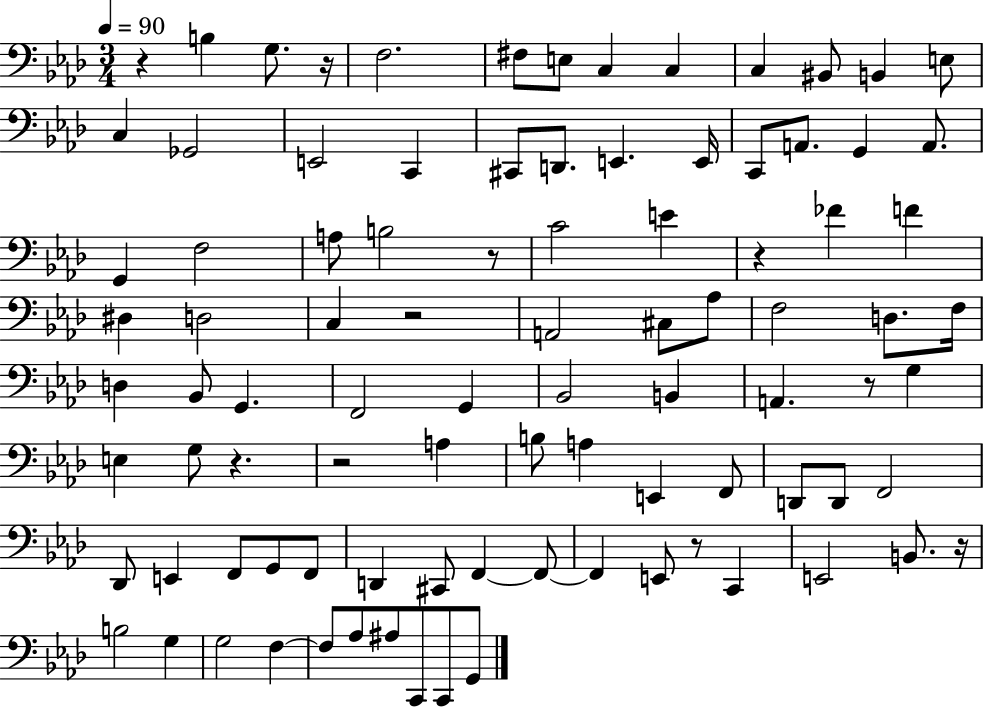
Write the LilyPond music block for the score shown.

{
  \clef bass
  \numericTimeSignature
  \time 3/4
  \key aes \major
  \tempo 4 = 90
  r4 b4 g8. r16 | f2. | fis8 e8 c4 c4 | c4 bis,8 b,4 e8 | \break c4 ges,2 | e,2 c,4 | cis,8 d,8. e,4. e,16 | c,8 a,8. g,4 a,8. | \break g,4 f2 | a8 b2 r8 | c'2 e'4 | r4 fes'4 f'4 | \break dis4 d2 | c4 r2 | a,2 cis8 aes8 | f2 d8. f16 | \break d4 bes,8 g,4. | f,2 g,4 | bes,2 b,4 | a,4. r8 g4 | \break e4 g8 r4. | r2 a4 | b8 a4 e,4 f,8 | d,8 d,8 f,2 | \break des,8 e,4 f,8 g,8 f,8 | d,4 cis,8 f,4~ f,8~ | f,4 e,8 r8 c,4 | e,2 b,8. r16 | \break b2 g4 | g2 f4~ | f8 aes8 ais8 c,8 c,8 g,8 | \bar "|."
}